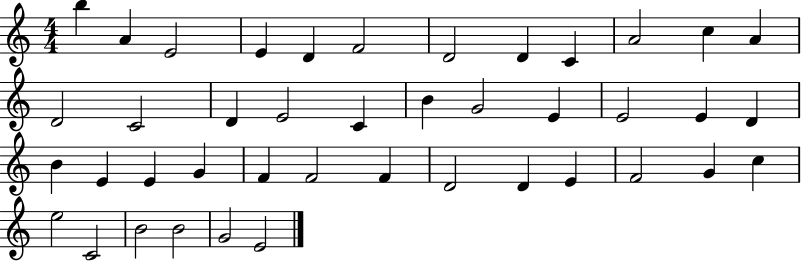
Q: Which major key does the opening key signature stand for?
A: C major